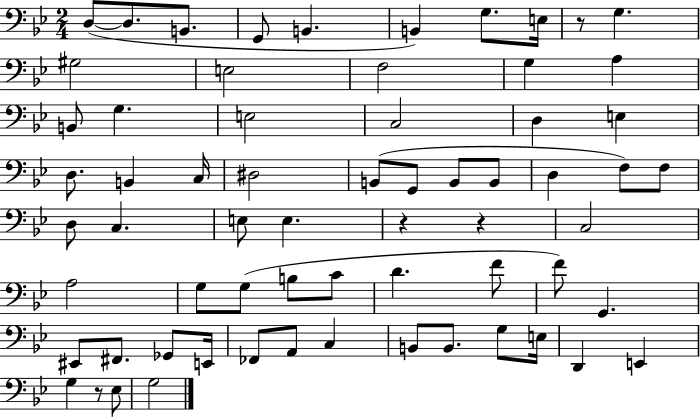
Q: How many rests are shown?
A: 4